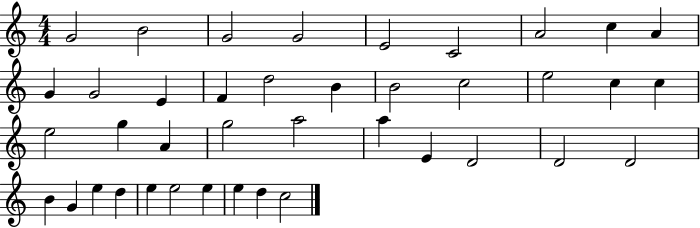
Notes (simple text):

G4/h B4/h G4/h G4/h E4/h C4/h A4/h C5/q A4/q G4/q G4/h E4/q F4/q D5/h B4/q B4/h C5/h E5/h C5/q C5/q E5/h G5/q A4/q G5/h A5/h A5/q E4/q D4/h D4/h D4/h B4/q G4/q E5/q D5/q E5/q E5/h E5/q E5/q D5/q C5/h